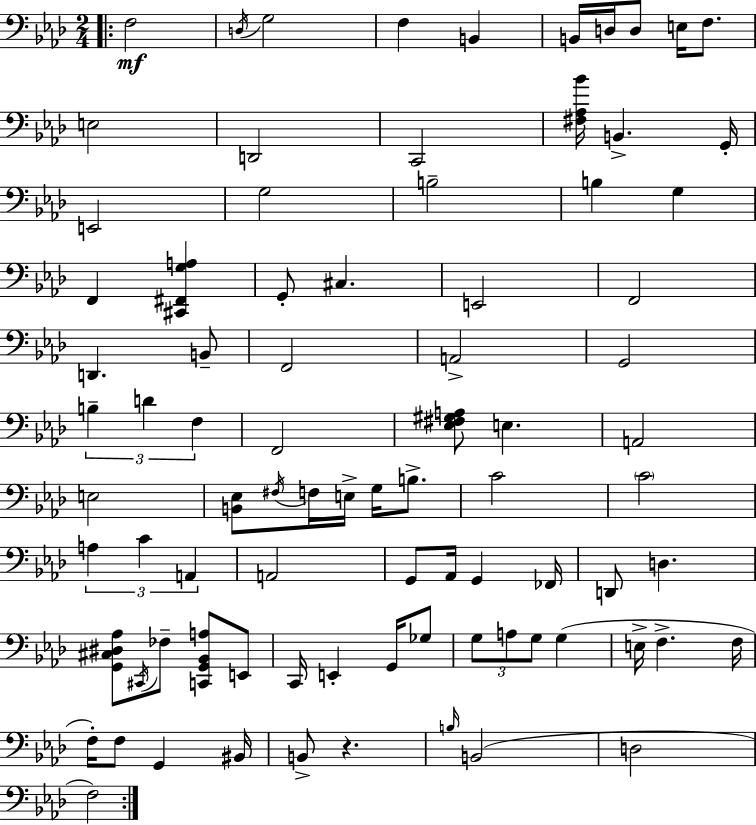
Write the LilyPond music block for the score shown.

{
  \clef bass
  \numericTimeSignature
  \time 2/4
  \key aes \major
  \repeat volta 2 { \bar ".|:" f2\mf | \acciaccatura { d16 } g2 | f4 b,4 | b,16 d16 d8 e16 f8. | \break e2 | d,2 | c,2 | <fis aes bes'>16 b,4.-> g,16-. | \break e,2 | g2 | b2-- | b4 g4 | \break f,4 <cis, fis, g a>4 | g,8-. cis4. | e,2 | f,2 | \break d,4. b,8-- | f,2 | a,2-> | g,2 | \break \tuplet 3/2 { b4-- d'4 f4 } | f,2 | <ees fis gis a>8 e4. | a,2 | \break e2 | <b, ees>8 \acciaccatura { fis16 } f16 e16-> g16 b8.-> | c'2 | \parenthesize c'2 | \break \tuplet 3/2 { a4 c'4 a,4 } | a,2 | g,8 aes,16 g,4 fes,16 | d,8 d4. | \break <g, cis dis aes>8 \acciaccatura { cis,16 } fes8-- <c, g, bes, a>8 e,8 | c,16 e,4-. g,16 ges8 | \tuplet 3/2 { g8 a8 g8 } g4( | e16-> f4.-> f16 | \break f16-.) f8 g,4 bis,16 | b,8-> r4. | \grace { b16 }( b,2 | d2 | \break f2) | }
}